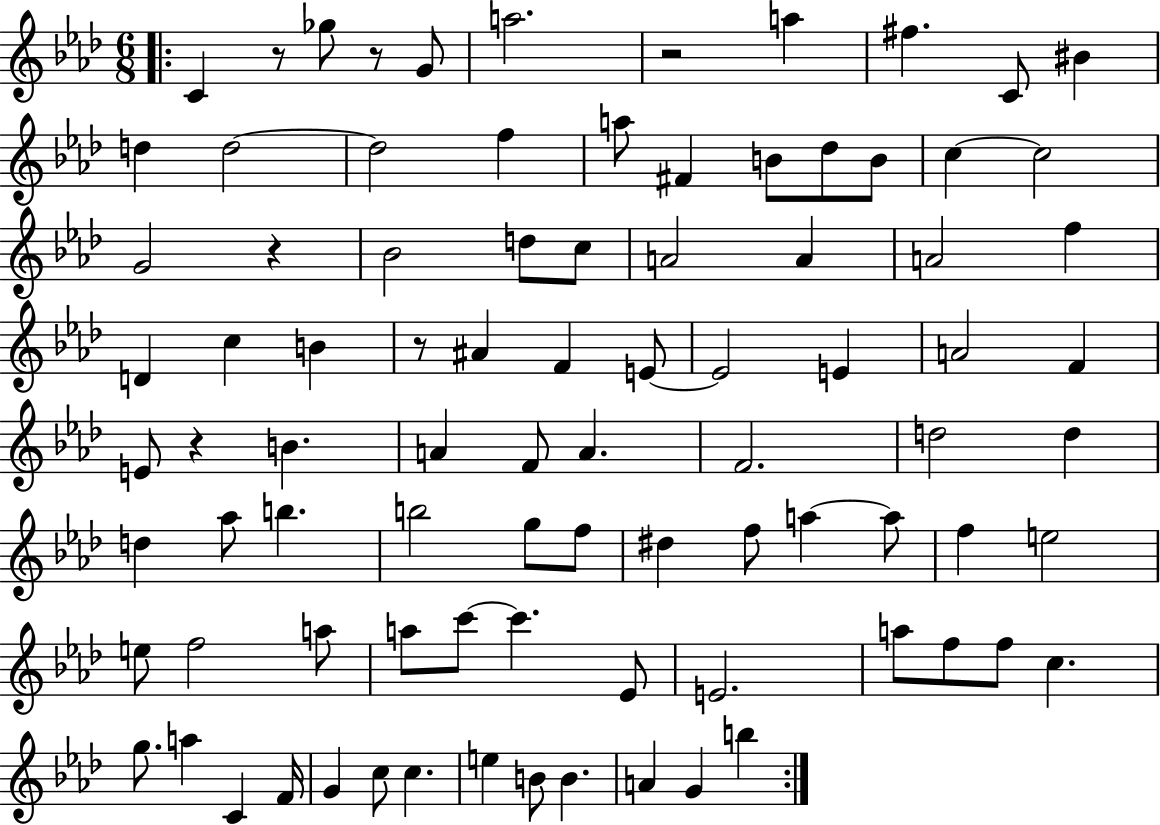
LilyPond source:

{
  \clef treble
  \numericTimeSignature
  \time 6/8
  \key aes \major
  \repeat volta 2 { \bar ".|:" c'4 r8 ges''8 r8 g'8 | a''2. | r2 a''4 | fis''4. c'8 bis'4 | \break d''4 d''2~ | d''2 f''4 | a''8 fis'4 b'8 des''8 b'8 | c''4~ c''2 | \break g'2 r4 | bes'2 d''8 c''8 | a'2 a'4 | a'2 f''4 | \break d'4 c''4 b'4 | r8 ais'4 f'4 e'8~ | e'2 e'4 | a'2 f'4 | \break e'8 r4 b'4. | a'4 f'8 a'4. | f'2. | d''2 d''4 | \break d''4 aes''8 b''4. | b''2 g''8 f''8 | dis''4 f''8 a''4~ a''8 | f''4 e''2 | \break e''8 f''2 a''8 | a''8 c'''8~ c'''4. ees'8 | e'2. | a''8 f''8 f''8 c''4. | \break g''8. a''4 c'4 f'16 | g'4 c''8 c''4. | e''4 b'8 b'4. | a'4 g'4 b''4 | \break }
}